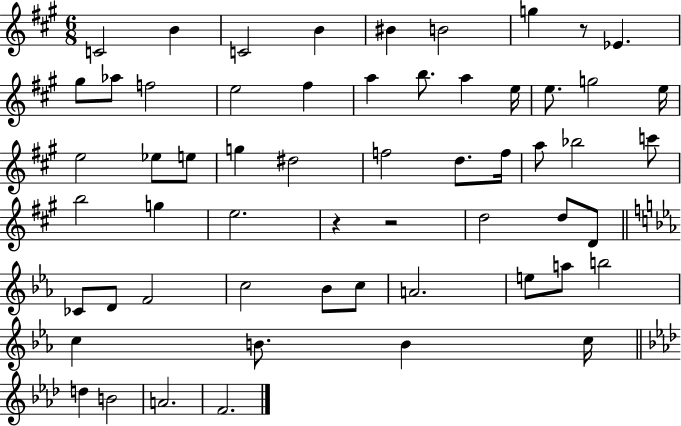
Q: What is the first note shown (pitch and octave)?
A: C4